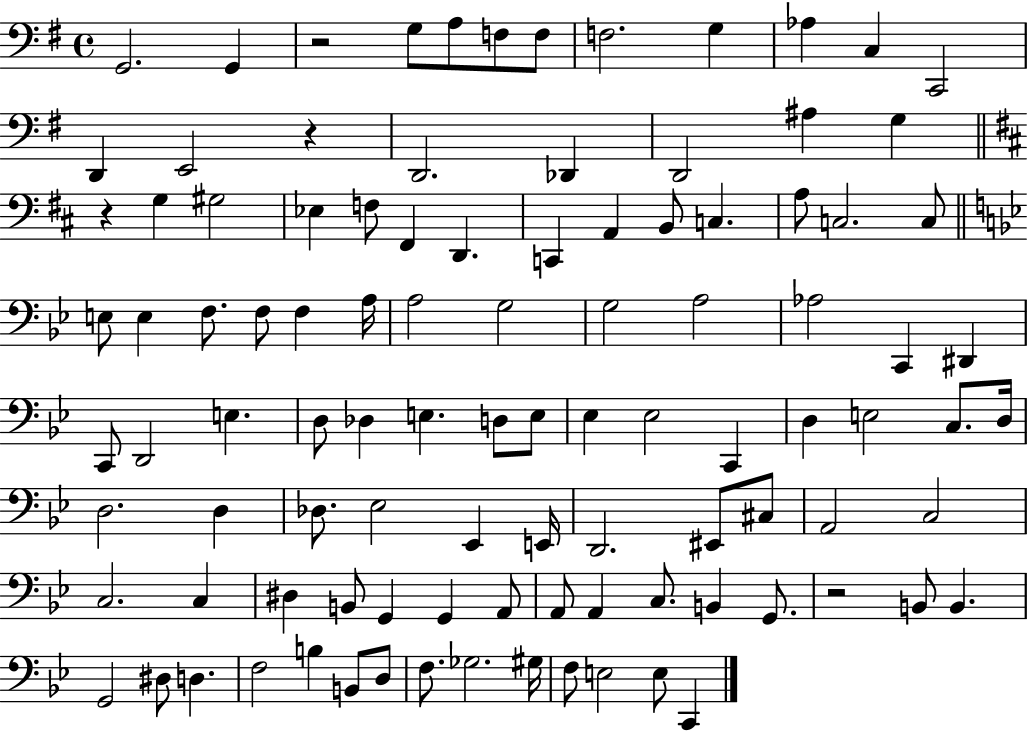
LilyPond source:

{
  \clef bass
  \time 4/4
  \defaultTimeSignature
  \key g \major
  g,2. g,4 | r2 g8 a8 f8 f8 | f2. g4 | aes4 c4 c,2 | \break d,4 e,2 r4 | d,2. des,4 | d,2 ais4 g4 | \bar "||" \break \key b \minor r4 g4 gis2 | ees4 f8 fis,4 d,4. | c,4 a,4 b,8 c4. | a8 c2. c8 | \break \bar "||" \break \key bes \major e8 e4 f8. f8 f4 a16 | a2 g2 | g2 a2 | aes2 c,4 dis,4 | \break c,8 d,2 e4. | d8 des4 e4. d8 e8 | ees4 ees2 c,4 | d4 e2 c8. d16 | \break d2. d4 | des8. ees2 ees,4 e,16 | d,2. eis,8 cis8 | a,2 c2 | \break c2. c4 | dis4 b,8 g,4 g,4 a,8 | a,8 a,4 c8. b,4 g,8. | r2 b,8 b,4. | \break g,2 dis8 d4. | f2 b4 b,8 d8 | f8. ges2. gis16 | f8 e2 e8 c,4 | \break \bar "|."
}